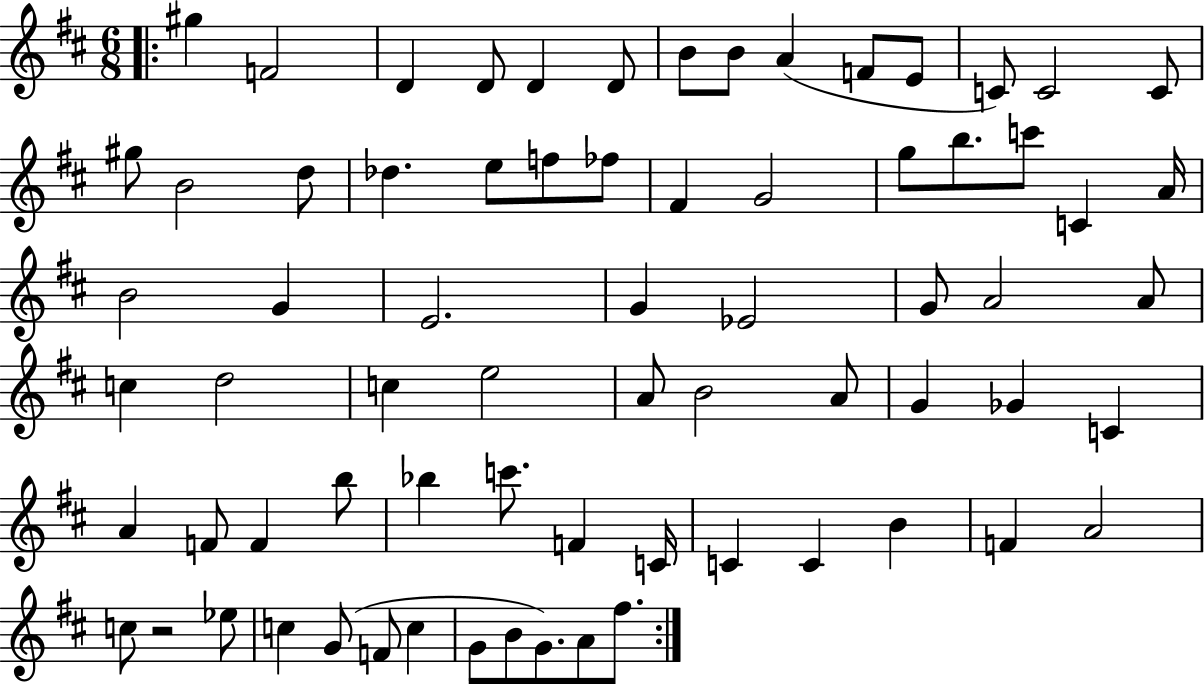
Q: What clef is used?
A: treble